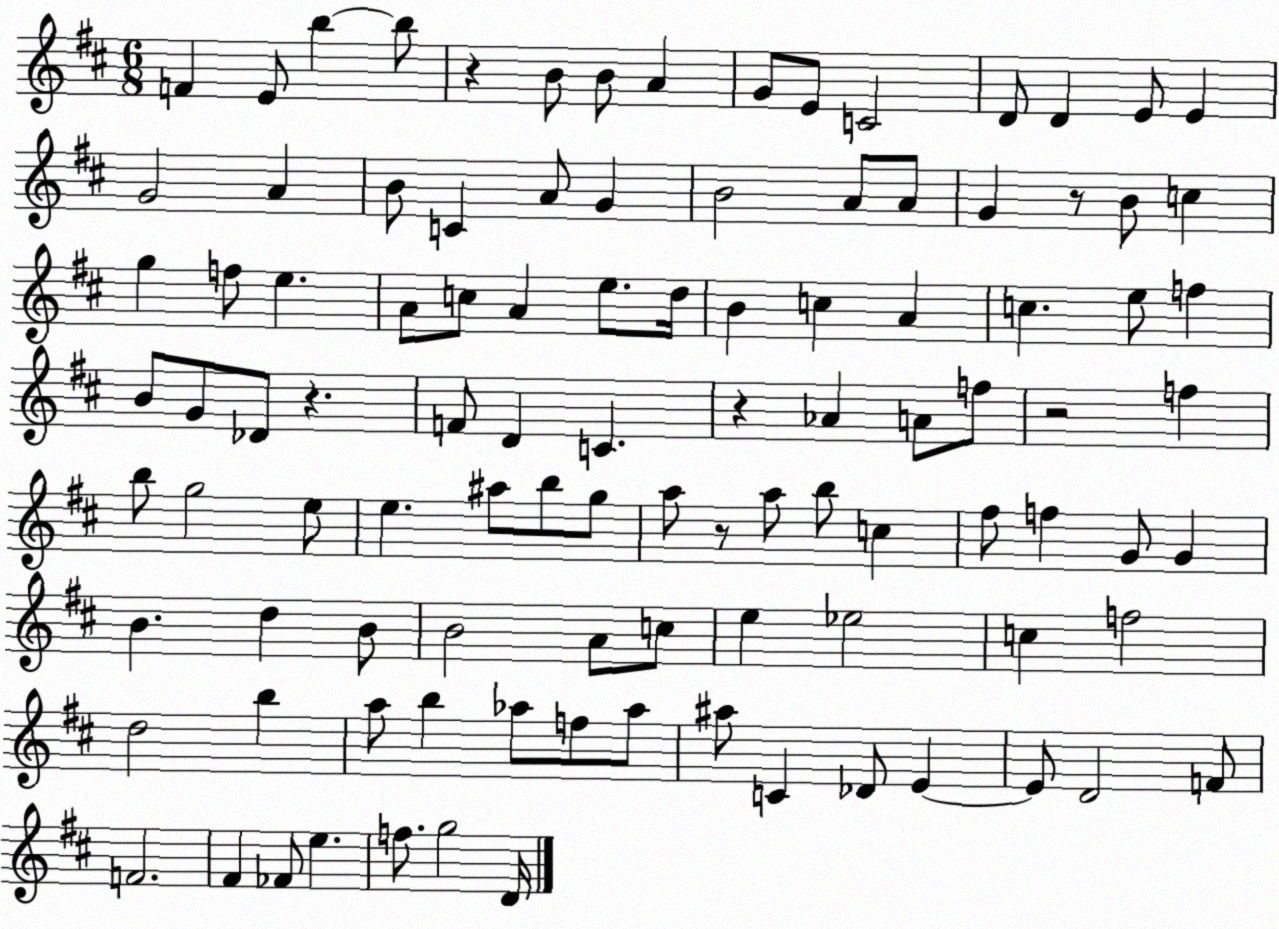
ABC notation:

X:1
T:
M:6/8
L:1/8
K:D
=F2 E b2- b | z2 B B A2 | G E =C4 | D D2 E E2 |
G4 A2 | B =C2 A G2 | B4 A A | G2 z B =c2 |
g2 =f e3 | A =c A2 e3/2 d/2 | B2 =c2 A2 | =c3 e =f2 |
B G _D z3 | =F D2 =C3 | z2 _A2 =A =f | z4 =f2 |
b g4 e | e3 ^a b g | a z a b =c2 | f =f2 G G2 |
B3 d2 B | B4 A =c | e2 _e4 | =c2 =f4 |
d4 b2 | a b2 _a =f _a | ^a =C2 _D E2- | E D4 =F |
=F6 | F2 _F e3 | =f3/2 g4 D/2 |]